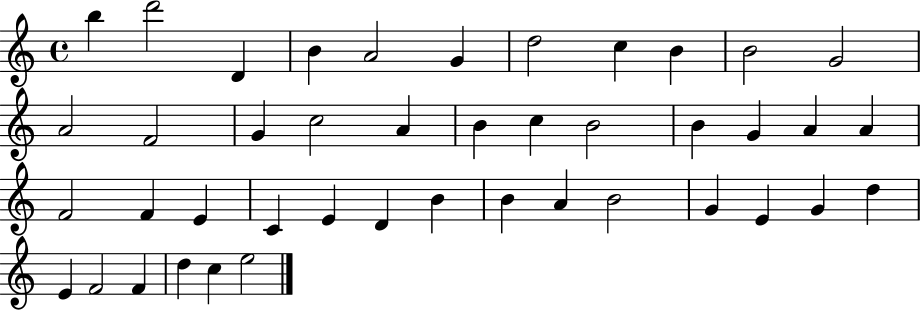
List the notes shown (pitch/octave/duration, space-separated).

B5/q D6/h D4/q B4/q A4/h G4/q D5/h C5/q B4/q B4/h G4/h A4/h F4/h G4/q C5/h A4/q B4/q C5/q B4/h B4/q G4/q A4/q A4/q F4/h F4/q E4/q C4/q E4/q D4/q B4/q B4/q A4/q B4/h G4/q E4/q G4/q D5/q E4/q F4/h F4/q D5/q C5/q E5/h